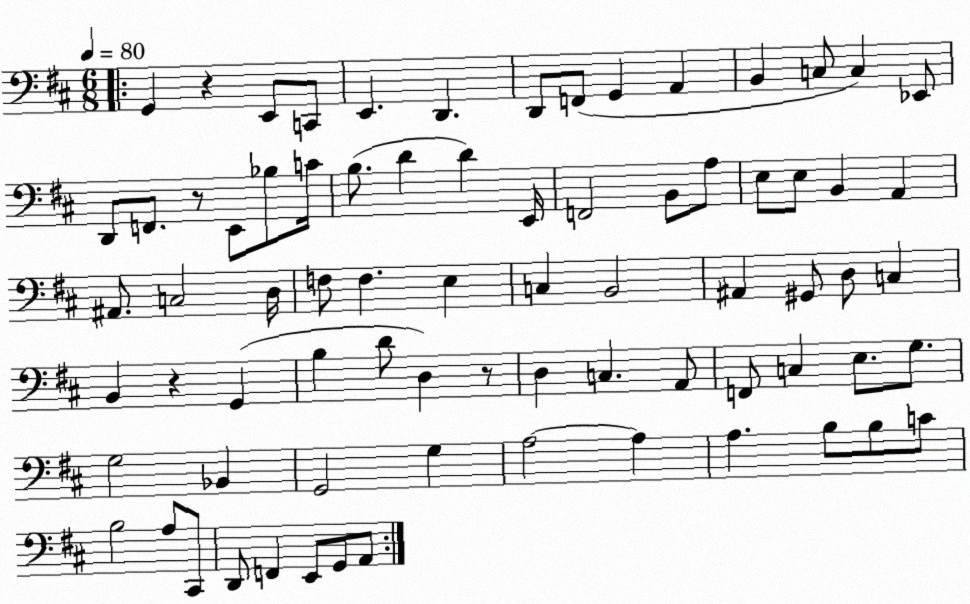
X:1
T:
M:6/8
L:1/8
Q:1/4=80
K:D clef=bass
|: G,,2 z2 E,, =C,, | E,,3 D,,3 | D,, (=F,, G,,2 A,,2 | B,,2 =C, =C,2) _E,, |
D,, =F,,3/2 z E,, _B, =C/2 | (B,3/2 D2 D2) E,,/2 | =F,,4 B,, A, | E, E, B,,2 A,,2 |
^A,,3/2 =C,4 D,/2 | =F, =F,3 E,2 | =C,2 B,,4 | ^A,,2 ^G,, D, =C,2 |
B,,2 z2 (G,,2 | B,2 D D,2) z | D,2 =C,3 A,, | =F,, =C,2 E,3/2 G,3/2 |
G,4 _B,,2 | G,,4 G,2 | A,4- A,2 | A,3 B, B, =C |
B,4 A, C,, | D,, =F,,2 E,, G,, A,, :|